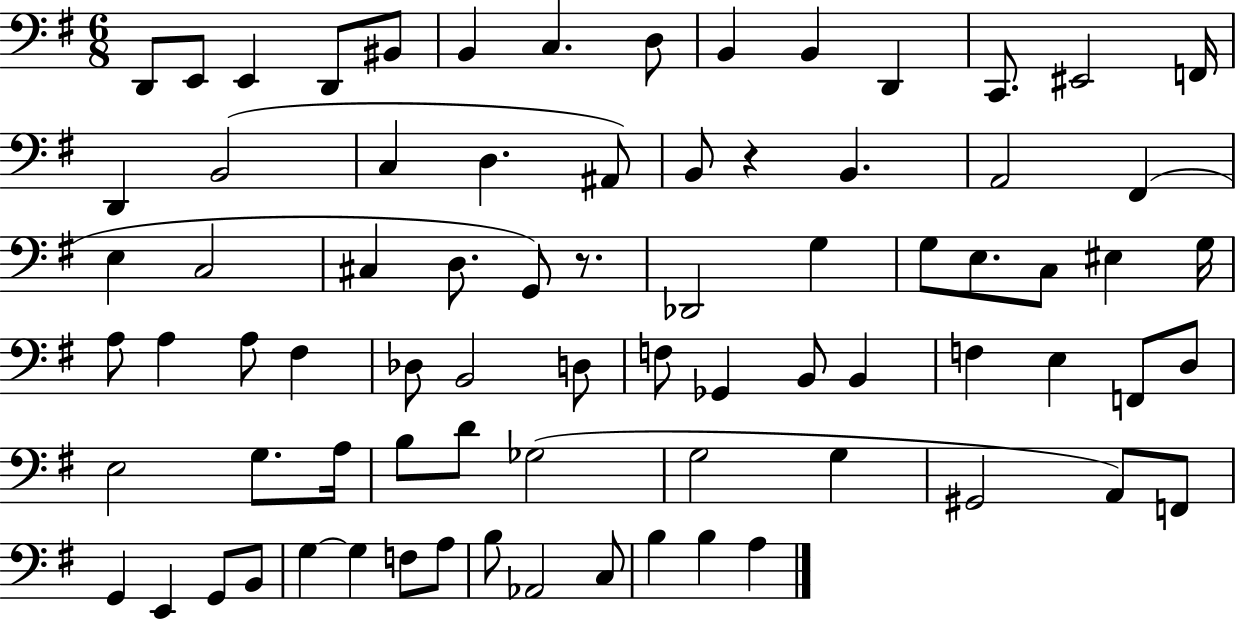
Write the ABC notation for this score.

X:1
T:
M:6/8
L:1/8
K:G clef=bass
D,, E,, E,,2 D,, ^B,, | B,,2 C,3 D, | B,,2 B,,2 D,,2 | C,,3/2 ^E,,4 =F,,/2 |
D,,2 (B,,4 | C,2 D,3 ^A,,) | B,, z2 B,,3 | A,,4 (F,,2 |
E,2 C,4 | ^C,2 D,3/2 G,,) z3/2 | _D,,4 G,2 | G, E,3/2 C, ^E,2 G,/2 |
A, A,2 A, F,2 | _D, B,,4 =D, | =F, _G,,2 B,, B,,2 | =F,2 E,2 =F,, D, |
E,4 G,3/2 A,/2 | B, D (_G,4 | G,4 G,2 | ^G,,4 A,,) =F,, |
G,,2 E,,2 G,, B,, | G,2- G,2 =F, A, | B, _A,,4 C, | B,2 B,2 A,2 |]